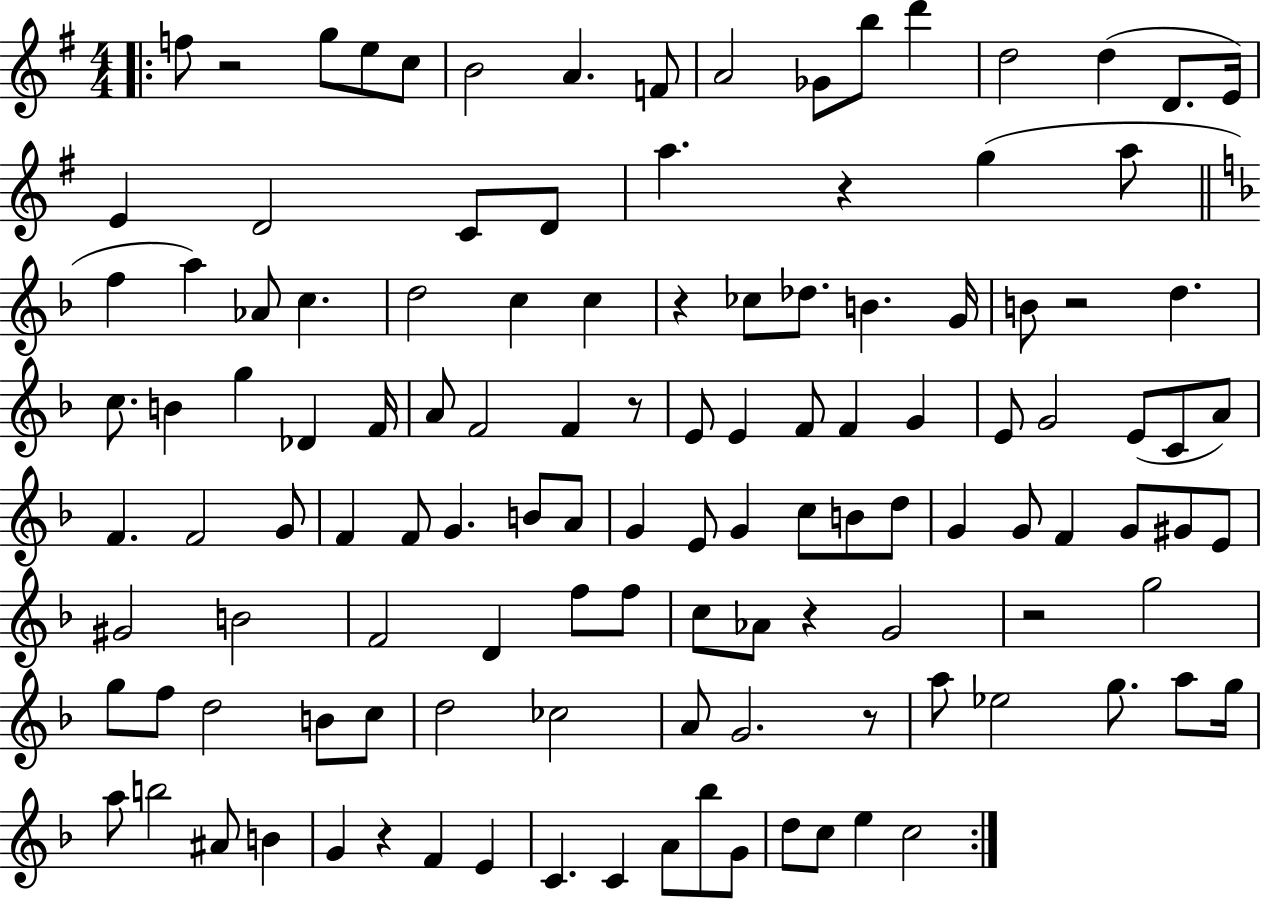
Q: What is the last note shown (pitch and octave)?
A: C5